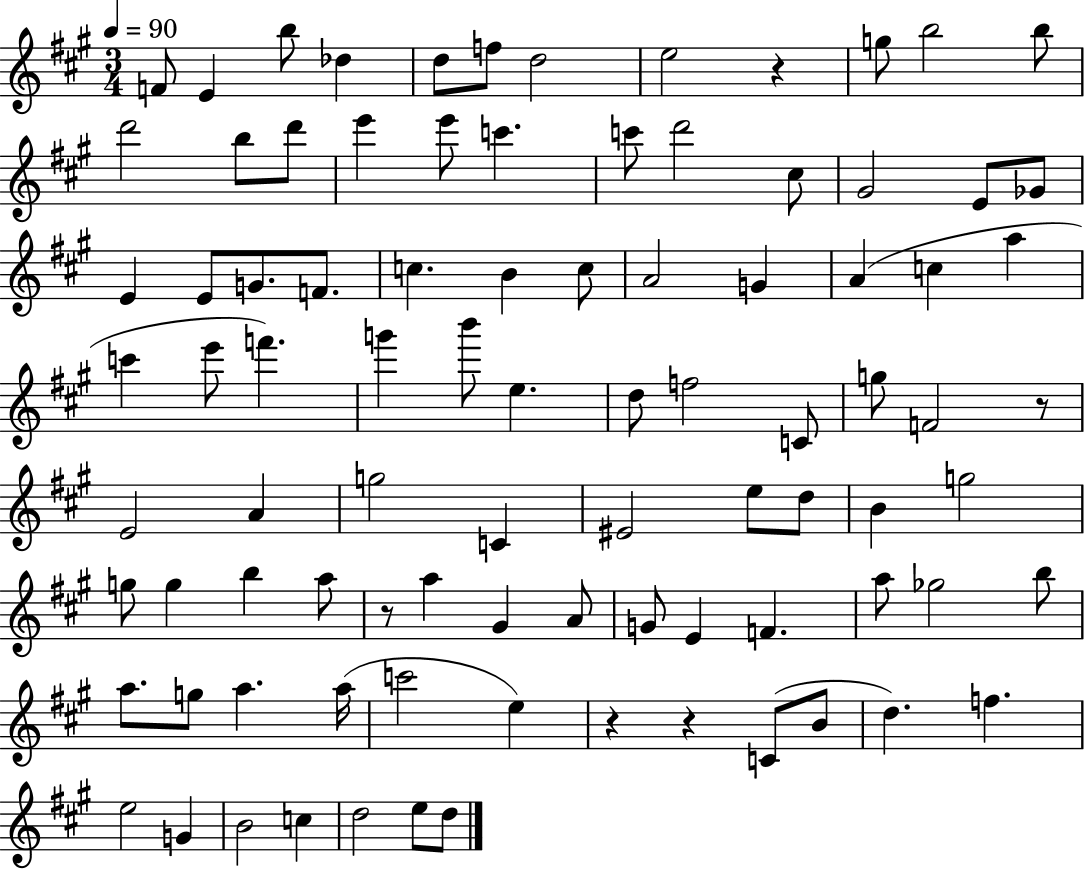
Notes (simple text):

F4/e E4/q B5/e Db5/q D5/e F5/e D5/h E5/h R/q G5/e B5/h B5/e D6/h B5/e D6/e E6/q E6/e C6/q. C6/e D6/h C#5/e G#4/h E4/e Gb4/e E4/q E4/e G4/e. F4/e. C5/q. B4/q C5/e A4/h G4/q A4/q C5/q A5/q C6/q E6/e F6/q. G6/q B6/e E5/q. D5/e F5/h C4/e G5/e F4/h R/e E4/h A4/q G5/h C4/q E#4/h E5/e D5/e B4/q G5/h G5/e G5/q B5/q A5/e R/e A5/q G#4/q A4/e G4/e E4/q F4/q. A5/e Gb5/h B5/e A5/e. G5/e A5/q. A5/s C6/h E5/q R/q R/q C4/e B4/e D5/q. F5/q. E5/h G4/q B4/h C5/q D5/h E5/e D5/e